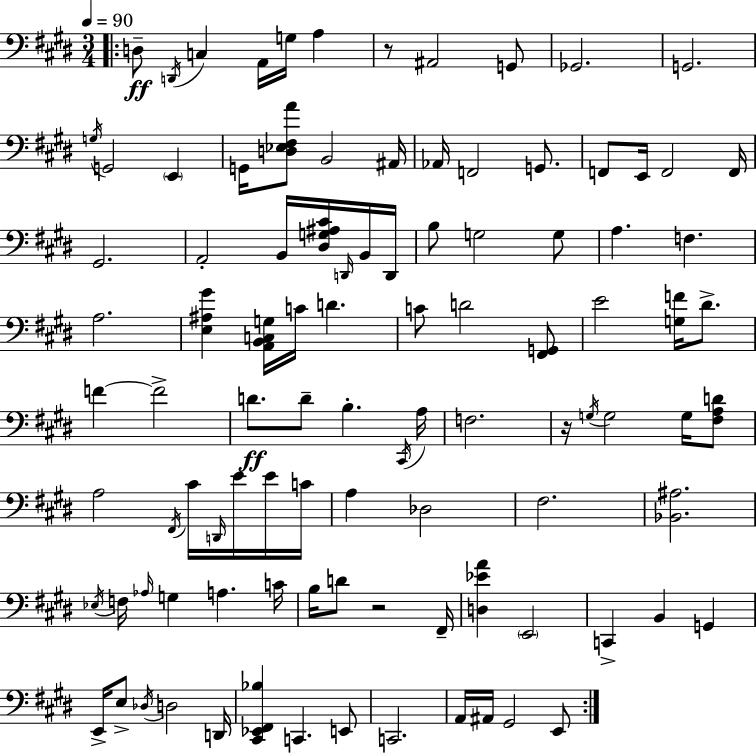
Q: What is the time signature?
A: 3/4